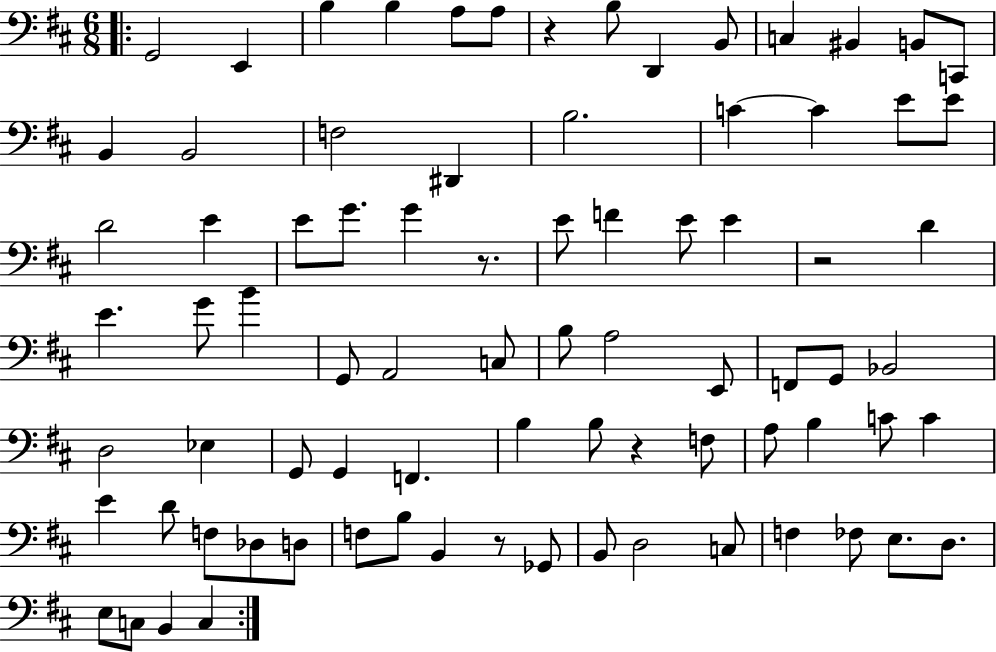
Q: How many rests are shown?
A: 5